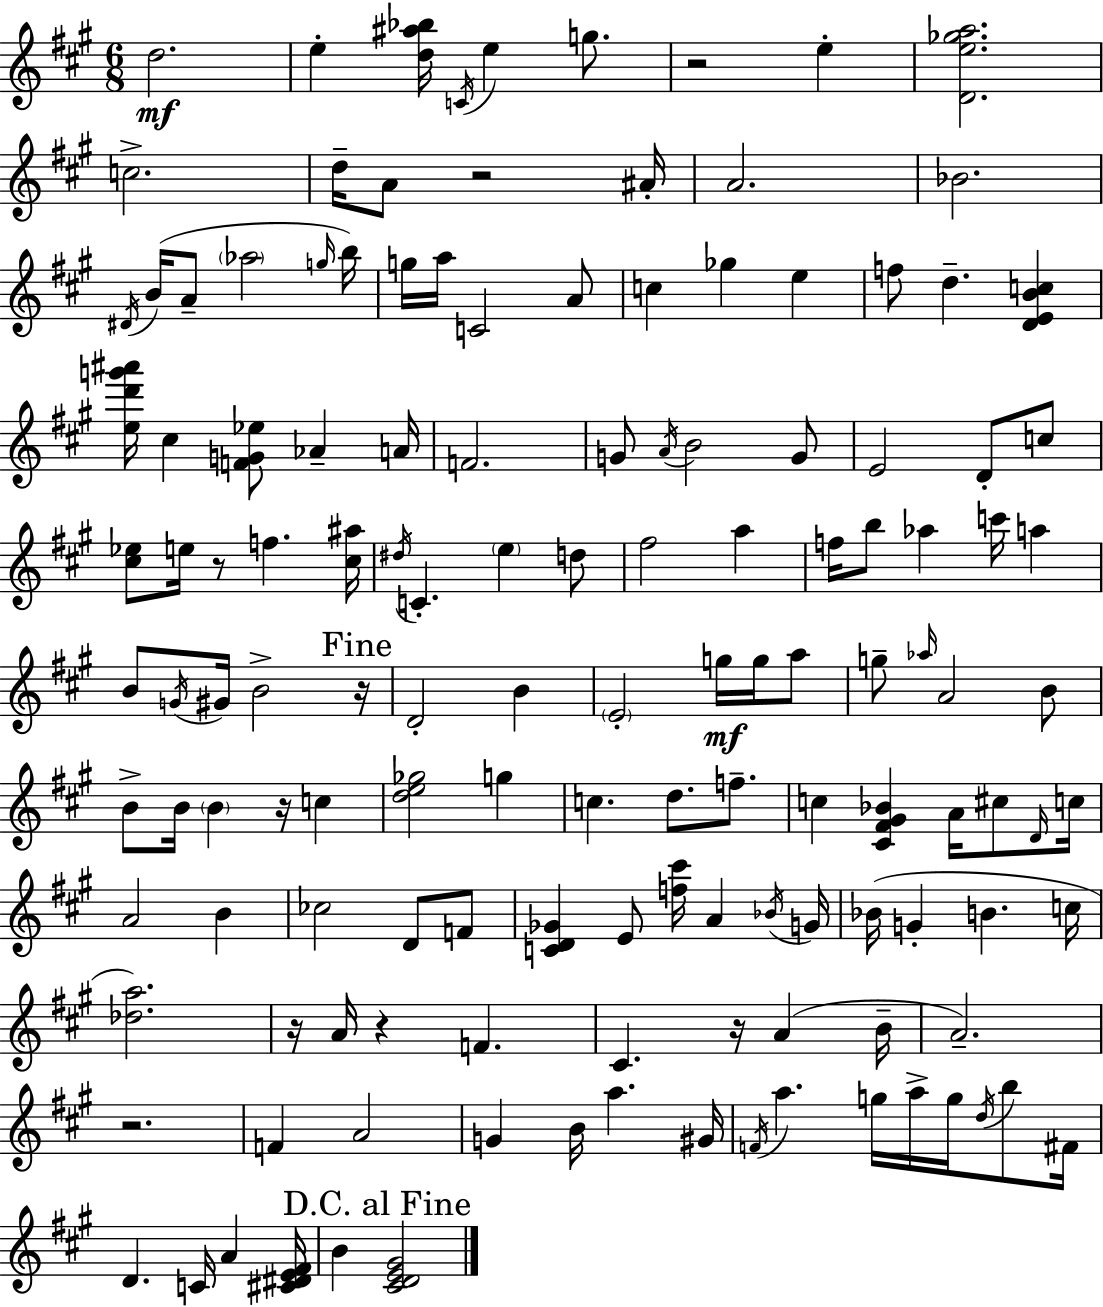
D5/h. E5/q [D5,A#5,Bb5]/s {C4/s} E5/q G5/e. R/h E5/q [D4,E5,Gb5,A5]/h. C5/h. D5/s A4/e R/h A#4/s A4/h. Bb4/h. {D#4/s} B4/s A4/e Ab5/h {G5/s} B5/s G5/s A5/s C4/h A4/e C5/q Gb5/q E5/q F5/e D5/q. [D4,E4,B4,C5]/q [E5,D6,G6,A#6]/s C#5/q [F4,G4,Eb5]/e Ab4/q A4/s F4/h. G4/e {A4/s} B4/h G4/e E4/h D4/e C5/e [C#5,Eb5]/e E5/s R/e F5/q. [C#5,A#5]/s {D#5/s} C4/q. E5/q D5/e F#5/h A5/q F5/s B5/e Ab5/q C6/s A5/q B4/e {G4/s} G#4/s B4/h R/s D4/h B4/q E4/h G5/s G5/s A5/e G5/e {Ab5/s} A4/h B4/e B4/e B4/s B4/q R/s C5/q [D5,E5,Gb5]/h G5/q C5/q. D5/e. F5/e. C5/q [C#4,F#4,G#4,Bb4]/q A4/s C#5/e {D4/s} C5/s A4/h B4/q Cb5/h D4/e F4/e [C4,D4,Gb4]/q E4/e [F5,C#6]/s A4/q {Bb4/s} G4/s Bb4/s G4/q B4/q. C5/s [Db5,A5]/h. R/s A4/s R/q F4/q. C#4/q. R/s A4/q B4/s A4/h. R/h. F4/q A4/h G4/q B4/s A5/q. G#4/s {F4/s} A5/q. G5/s A5/s G5/s {D5/s} B5/e F#4/s D4/q. C4/s A4/q [C#4,D#4,E4,F#4]/s B4/q [C#4,D4,E4,G#4]/h